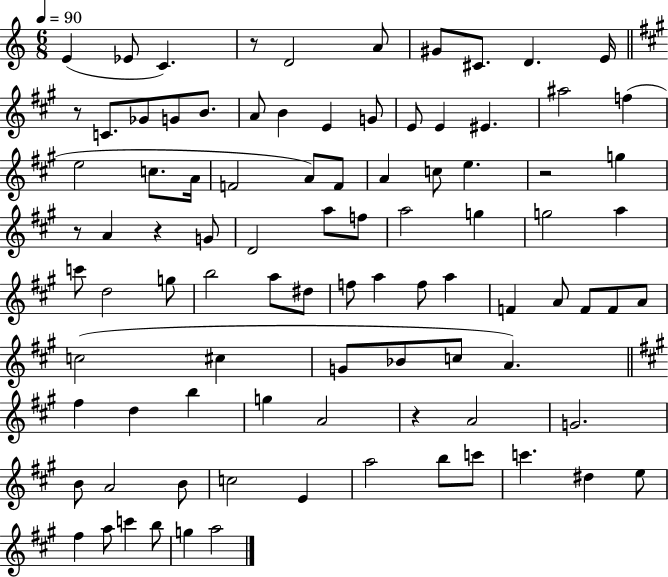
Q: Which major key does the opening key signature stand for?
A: C major